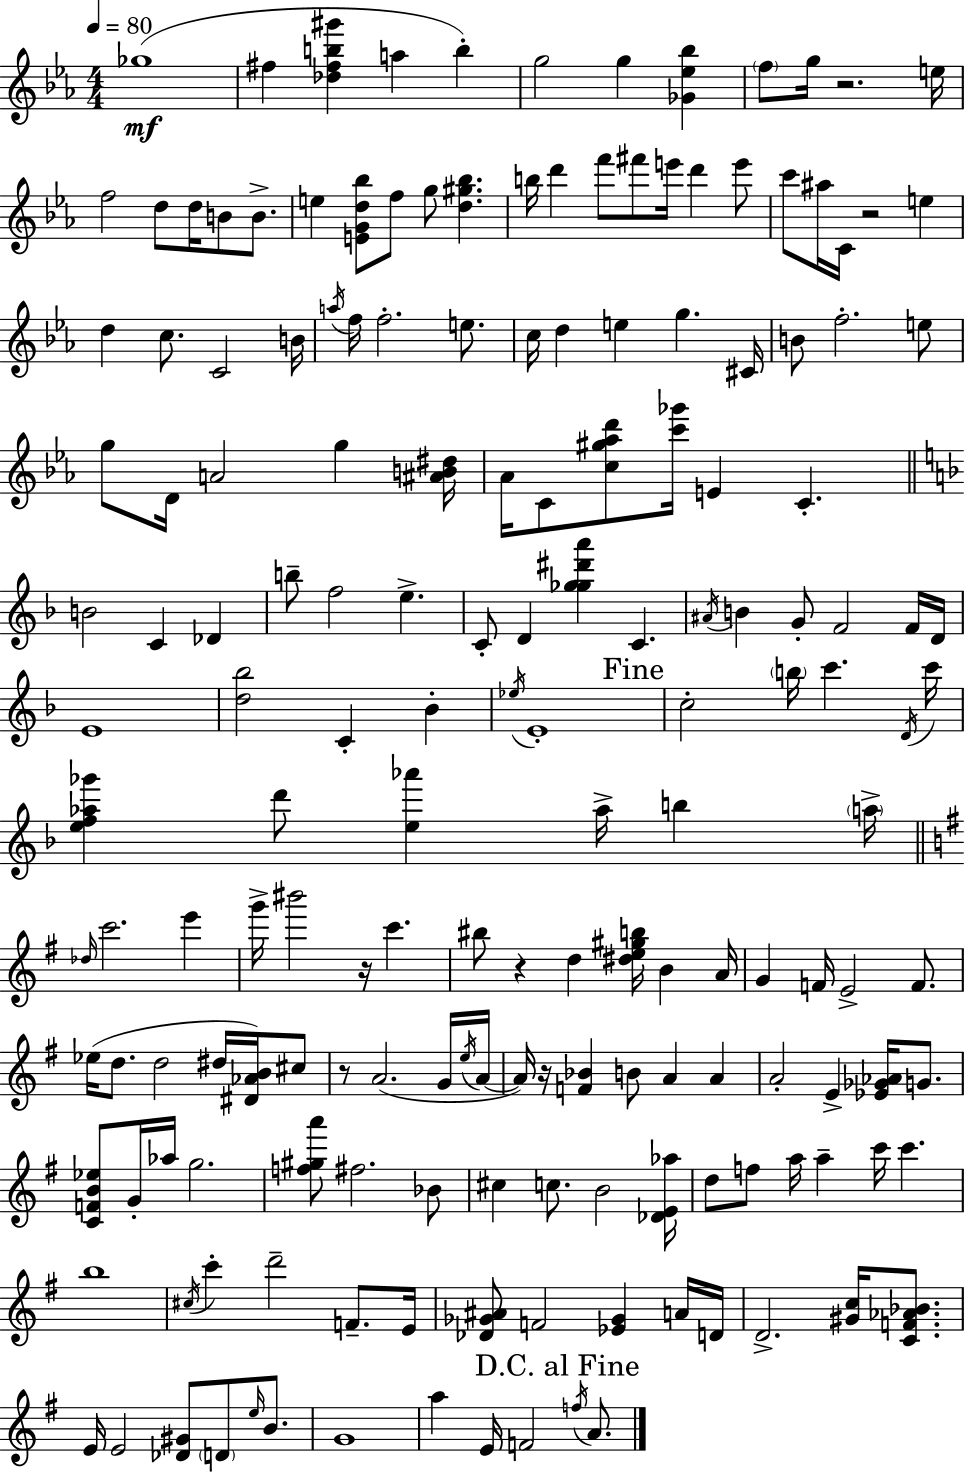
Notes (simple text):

Gb5/w F#5/q [Db5,F#5,B5,G#6]/q A5/q B5/q G5/h G5/q [Gb4,Eb5,Bb5]/q F5/e G5/s R/h. E5/s F5/h D5/e D5/s B4/e B4/e. E5/q [E4,G4,D5,Bb5]/e F5/e G5/e [D5,G#5,Bb5]/q. B5/s D6/q F6/e F#6/e E6/s D6/q E6/e C6/e A#5/s C4/s R/h E5/q D5/q C5/e. C4/h B4/s {A5/s} F5/s F5/h. E5/e. C5/s D5/q E5/q G5/q. C#4/s B4/e F5/h. E5/e G5/e D4/s A4/h G5/q [A#4,B4,D#5]/s Ab4/s C4/e [C5,G#5,Ab5,D6]/e [C6,Gb6]/s E4/q C4/q. B4/h C4/q Db4/q B5/e F5/h E5/q. C4/e D4/q [Gb5,Gb5,D#6,A6]/q C4/q. {A#4/s} B4/q G4/e F4/h F4/s D4/s E4/w [D5,Bb5]/h C4/q Bb4/q {Eb5/s} E4/w C5/h B5/s C6/q. {D4/s} C6/s [E5,F5,Ab5,Gb6]/q D6/e [E5,Ab6]/q Ab5/s B5/q A5/s {Db5/s} C6/h. E6/q G6/s B#6/h R/s C6/q. B#5/e R/q D5/q [D#5,E5,G#5,B5]/s B4/q A4/s G4/q F4/s E4/h F4/e. Eb5/s D5/e. D5/h D#5/s [D#4,Ab4,B4]/s C#5/e R/e A4/h. G4/s {E5/s} A4/s A4/s R/s [F4,Bb4]/q B4/e A4/q A4/q A4/h E4/q [Eb4,Gb4,Ab4]/s G4/e. [C4,F4,B4,Eb5]/e G4/s Ab5/s G5/h. [F5,G#5,A6]/e F#5/h. Bb4/e C#5/q C5/e. B4/h [Db4,E4,Ab5]/s D5/e F5/e A5/s A5/q C6/s C6/q. B5/w {C#5/s} C6/q D6/h F4/e. E4/s [Db4,Gb4,A#4]/e F4/h [Eb4,Gb4]/q A4/s D4/s D4/h. [G#4,C5]/s [C4,F4,Ab4,Bb4]/e. E4/s E4/h [Db4,G#4]/e D4/e {E5/s} B4/e. G4/w A5/q E4/s F4/h {F5/s} A4/e.